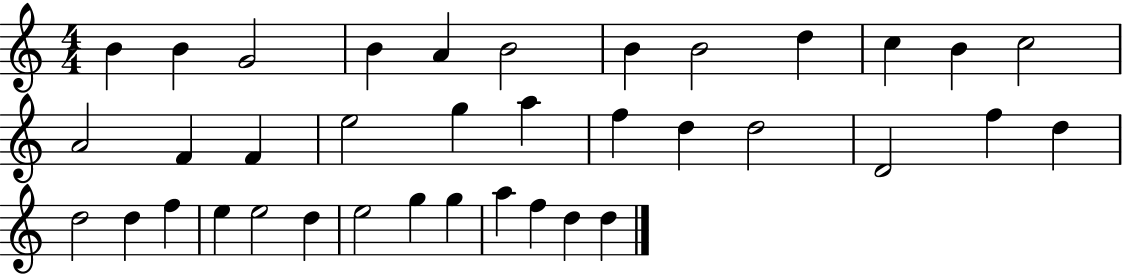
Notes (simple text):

B4/q B4/q G4/h B4/q A4/q B4/h B4/q B4/h D5/q C5/q B4/q C5/h A4/h F4/q F4/q E5/h G5/q A5/q F5/q D5/q D5/h D4/h F5/q D5/q D5/h D5/q F5/q E5/q E5/h D5/q E5/h G5/q G5/q A5/q F5/q D5/q D5/q